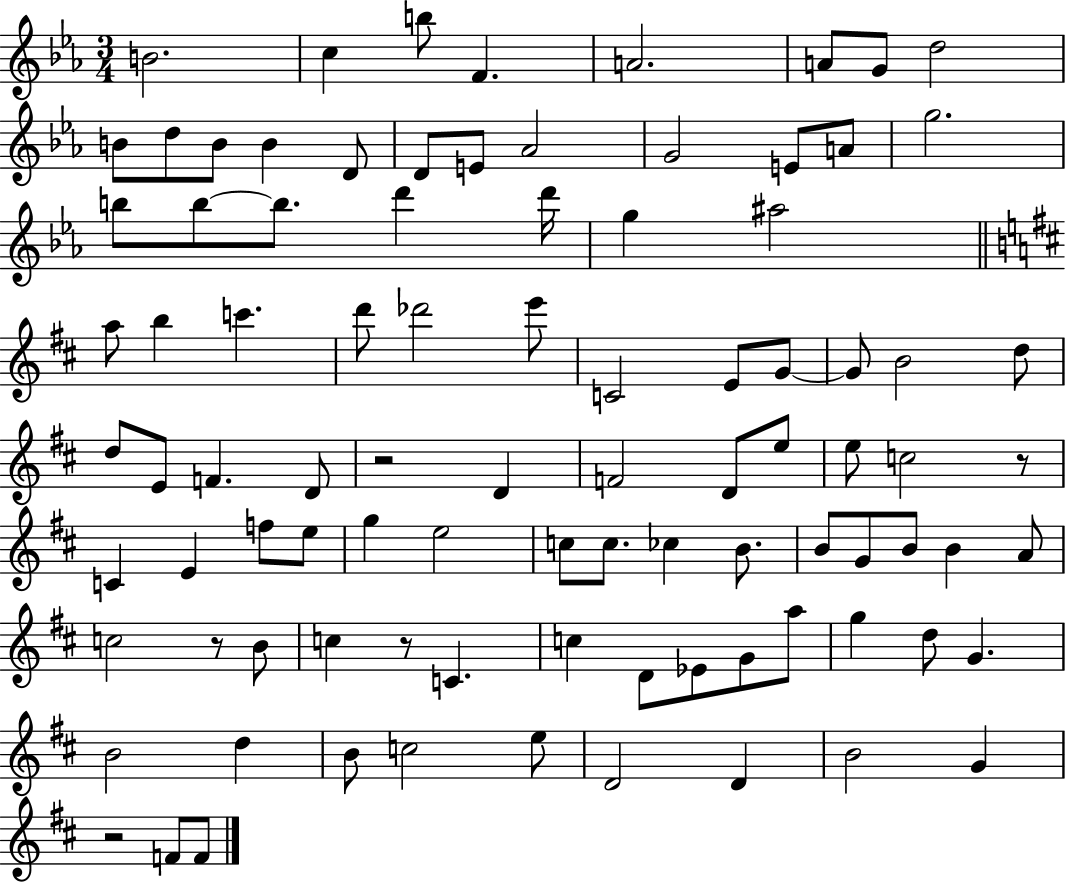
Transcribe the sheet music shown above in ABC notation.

X:1
T:
M:3/4
L:1/8
K:Eb
=B6 | c2 =b F3 | =A6 | =A G d4 |
=B d =B =B2 D | D =E A4 | G4 =E =A | g6 |
=b =b- =b3/2 d'2 d'/2 | g2 ^a4 ||
K:D
a b2 =c'3 | d' _d'4 e' | =C4 E G- | G B4 d |
d E =F3 D | z4 D2 | =F4 D e | e =c4 z |
=C2 E2 =f e | g2 e4 | =c =c3/2 _c2 B3/2 | B G B B2 A |
=c4 z B | =c2 z =C3 | =c2 D _E G a | g2 d G3 |
B4 d2 | B =c4 e | D4 D2 | B4 G2 |
z4 =F =F |]